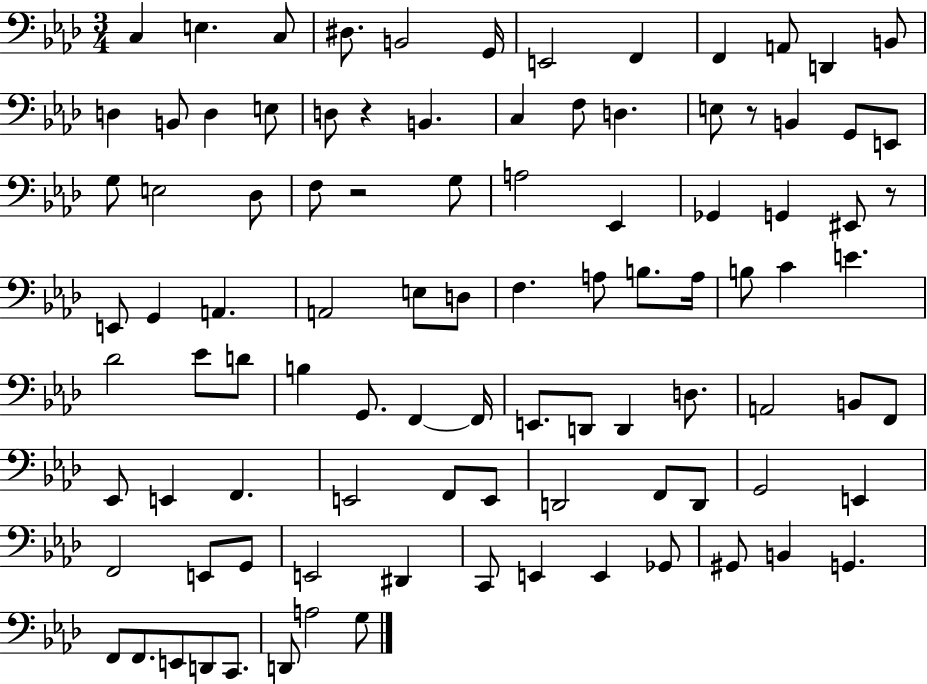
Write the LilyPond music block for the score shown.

{
  \clef bass
  \numericTimeSignature
  \time 3/4
  \key aes \major
  c4 e4. c8 | dis8. b,2 g,16 | e,2 f,4 | f,4 a,8 d,4 b,8 | \break d4 b,8 d4 e8 | d8 r4 b,4. | c4 f8 d4. | e8 r8 b,4 g,8 e,8 | \break g8 e2 des8 | f8 r2 g8 | a2 ees,4 | ges,4 g,4 eis,8 r8 | \break e,8 g,4 a,4. | a,2 e8 d8 | f4. a8 b8. a16 | b8 c'4 e'4. | \break des'2 ees'8 d'8 | b4 g,8. f,4~ f,16 | e,8. d,8 d,4 d8. | a,2 b,8 f,8 | \break ees,8 e,4 f,4. | e,2 f,8 e,8 | d,2 f,8 d,8 | g,2 e,4 | \break f,2 e,8 g,8 | e,2 dis,4 | c,8 e,4 e,4 ges,8 | gis,8 b,4 g,4. | \break f,8 f,8. e,8 d,8 c,8. | d,8 a2 g8 | \bar "|."
}